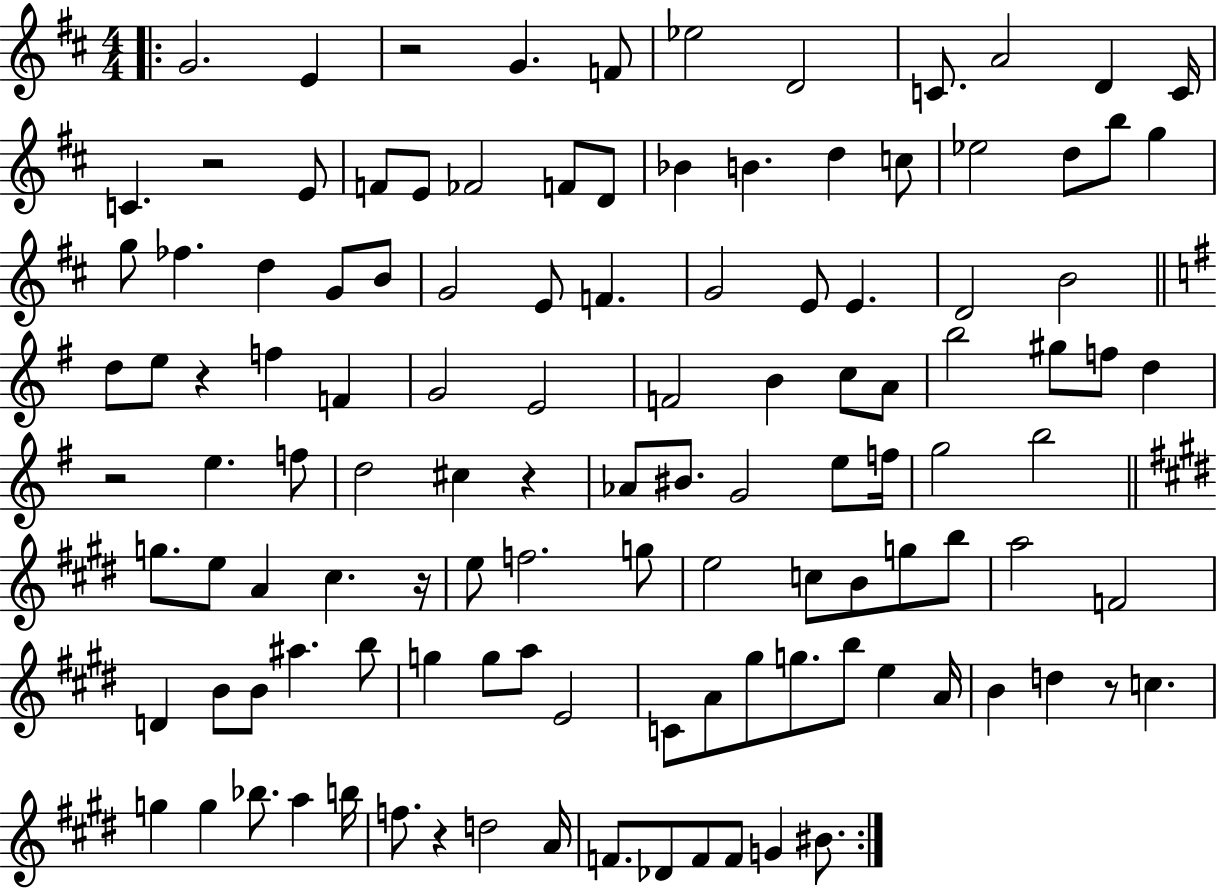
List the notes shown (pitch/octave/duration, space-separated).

G4/h. E4/q R/h G4/q. F4/e Eb5/h D4/h C4/e. A4/h D4/q C4/s C4/q. R/h E4/e F4/e E4/e Fb4/h F4/e D4/e Bb4/q B4/q. D5/q C5/e Eb5/h D5/e B5/e G5/q G5/e Fb5/q. D5/q G4/e B4/e G4/h E4/e F4/q. G4/h E4/e E4/q. D4/h B4/h D5/e E5/e R/q F5/q F4/q G4/h E4/h F4/h B4/q C5/e A4/e B5/h G#5/e F5/e D5/q R/h E5/q. F5/e D5/h C#5/q R/q Ab4/e B#4/e. G4/h E5/e F5/s G5/h B5/h G5/e. E5/e A4/q C#5/q. R/s E5/e F5/h. G5/e E5/h C5/e B4/e G5/e B5/e A5/h F4/h D4/q B4/e B4/e A#5/q. B5/e G5/q G5/e A5/e E4/h C4/e A4/e G#5/e G5/e. B5/e E5/q A4/s B4/q D5/q R/e C5/q. G5/q G5/q Bb5/e. A5/q B5/s F5/e. R/q D5/h A4/s F4/e. Db4/e F4/e F4/e G4/q B#4/e.